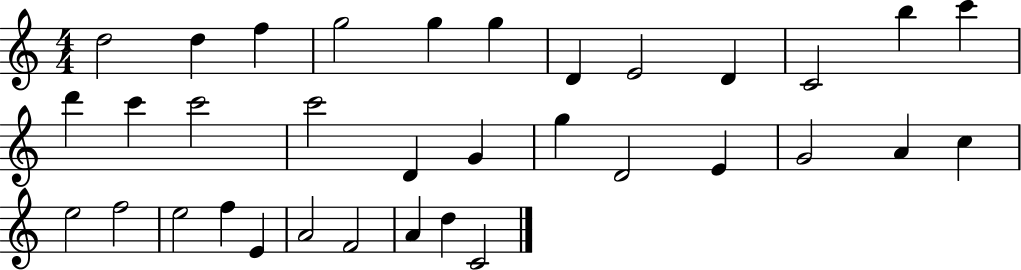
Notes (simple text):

D5/h D5/q F5/q G5/h G5/q G5/q D4/q E4/h D4/q C4/h B5/q C6/q D6/q C6/q C6/h C6/h D4/q G4/q G5/q D4/h E4/q G4/h A4/q C5/q E5/h F5/h E5/h F5/q E4/q A4/h F4/h A4/q D5/q C4/h